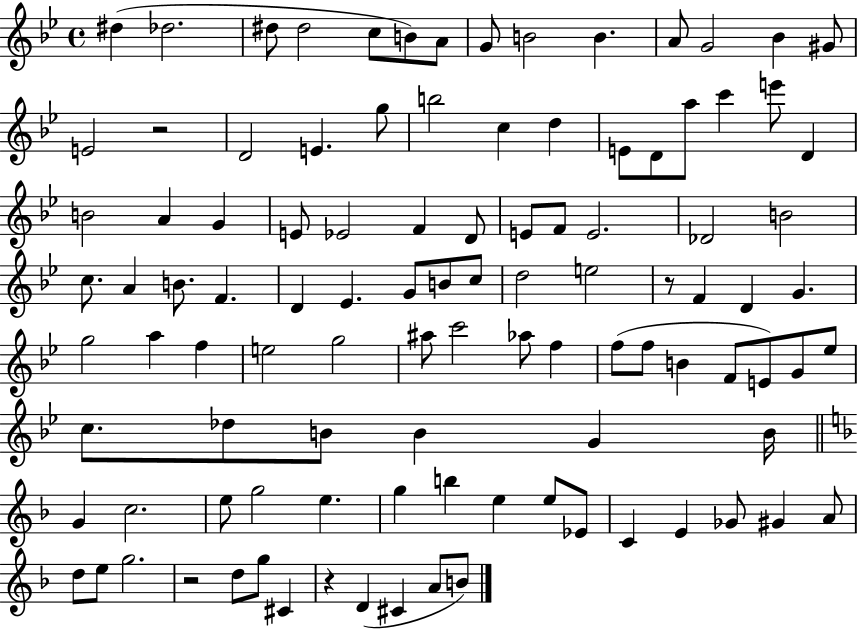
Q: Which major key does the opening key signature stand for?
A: Bb major